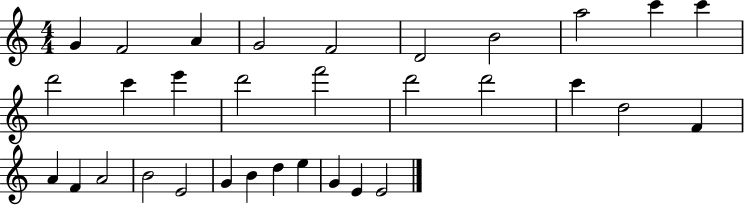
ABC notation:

X:1
T:
M:4/4
L:1/8
K:C
G2 F4 A2 | G4 F4 | D4 B4 | a4 c'2 c'2 |
d'4 c'2 e'2 | d'4 f'4 | d'4 d'4 | c'2 d4 F2 |
A2 F2 A4 | B4 E4 | G2 B2 d2 e2 | G2 E2 E4 |]